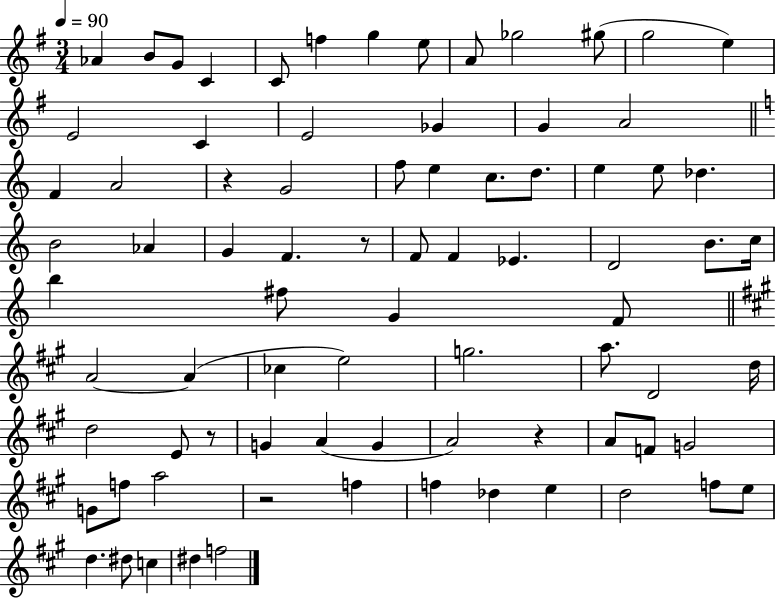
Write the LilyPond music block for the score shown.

{
  \clef treble
  \numericTimeSignature
  \time 3/4
  \key g \major
  \tempo 4 = 90
  aes'4 b'8 g'8 c'4 | c'8 f''4 g''4 e''8 | a'8 ges''2 gis''8( | g''2 e''4) | \break e'2 c'4 | e'2 ges'4 | g'4 a'2 | \bar "||" \break \key a \minor f'4 a'2 | r4 g'2 | f''8 e''4 c''8. d''8. | e''4 e''8 des''4. | \break b'2 aes'4 | g'4 f'4. r8 | f'8 f'4 ees'4. | d'2 b'8. c''16 | \break b''4 fis''8 g'4 f'8 | \bar "||" \break \key a \major a'2~ a'4( | ces''4 e''2) | g''2. | a''8. d'2 d''16 | \break d''2 e'8 r8 | g'4 a'4( g'4 | a'2) r4 | a'8 f'8 g'2 | \break g'8 f''8 a''2 | r2 f''4 | f''4 des''4 e''4 | d''2 f''8 e''8 | \break d''4. dis''8 c''4 | dis''4 f''2 | \bar "|."
}